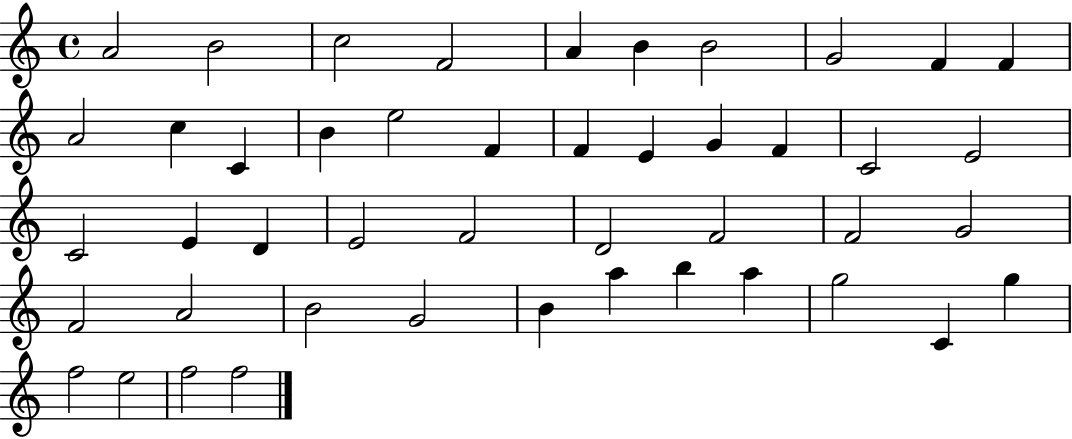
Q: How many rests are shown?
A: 0